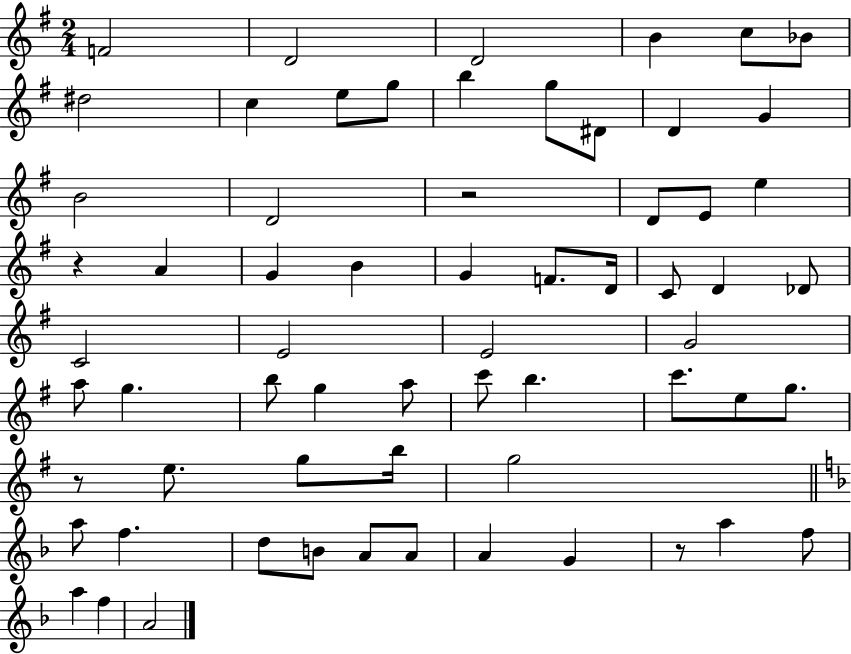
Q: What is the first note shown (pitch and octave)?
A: F4